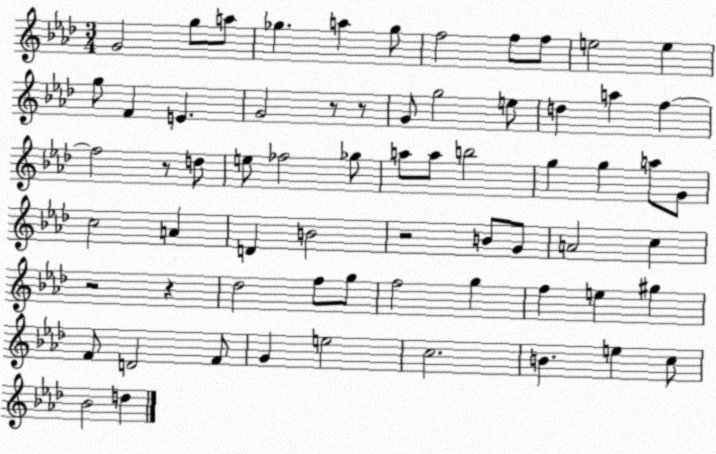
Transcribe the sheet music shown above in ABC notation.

X:1
T:
M:3/4
L:1/8
K:Ab
G4 g =a | _g3 =a2 _g | f4 f f | =e4 =e2 |
g F2 =E3 | G4 z z | G g4 =e | =d2 =a2 f2- |
f4 z =d | =e _f4 _g | =a =a =b4 | g2 g2 =a G |
c4 =A2 | =D2 =B4 | z4 =B G | =A4 c2 |
z4 z2 | d4 f g | f4 g2 | f2 =e2 ^g2 |
F =D4 F | G2 =e4 | c6 | =B3 =e2 c |
B4 =d2 |]